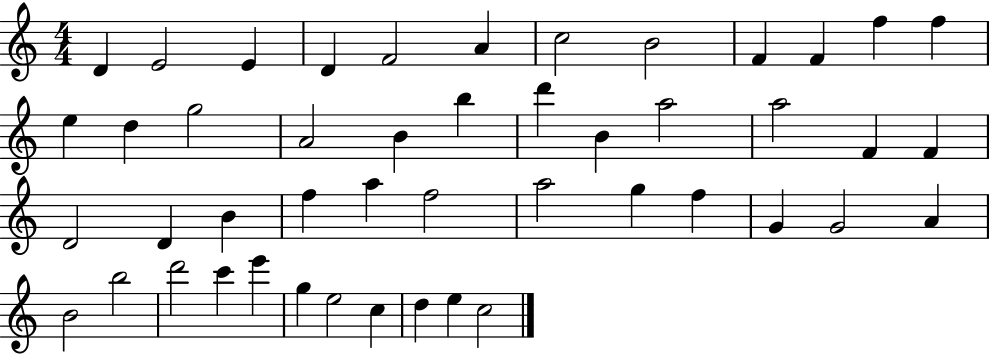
{
  \clef treble
  \numericTimeSignature
  \time 4/4
  \key c \major
  d'4 e'2 e'4 | d'4 f'2 a'4 | c''2 b'2 | f'4 f'4 f''4 f''4 | \break e''4 d''4 g''2 | a'2 b'4 b''4 | d'''4 b'4 a''2 | a''2 f'4 f'4 | \break d'2 d'4 b'4 | f''4 a''4 f''2 | a''2 g''4 f''4 | g'4 g'2 a'4 | \break b'2 b''2 | d'''2 c'''4 e'''4 | g''4 e''2 c''4 | d''4 e''4 c''2 | \break \bar "|."
}